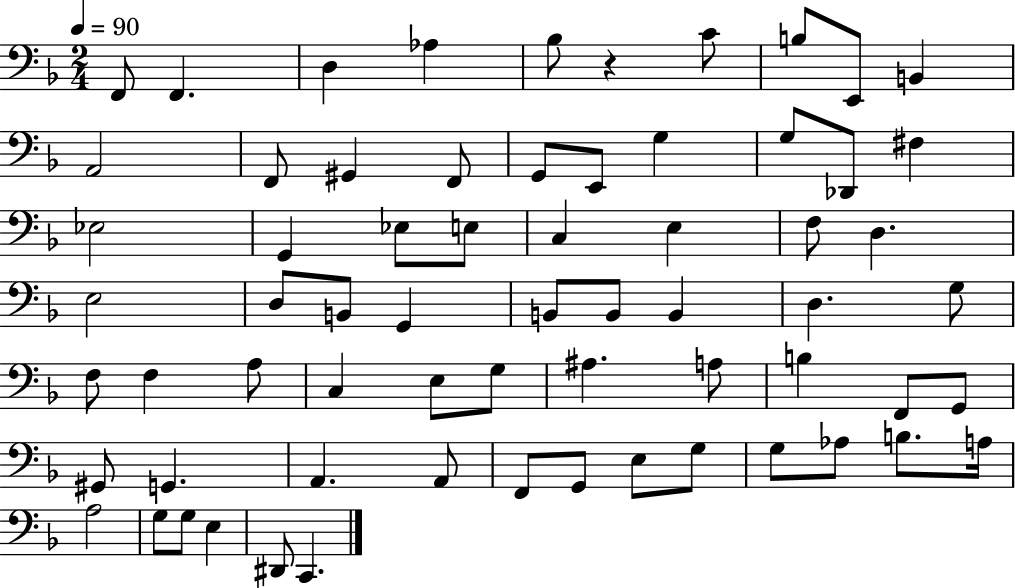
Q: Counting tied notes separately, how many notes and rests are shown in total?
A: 66